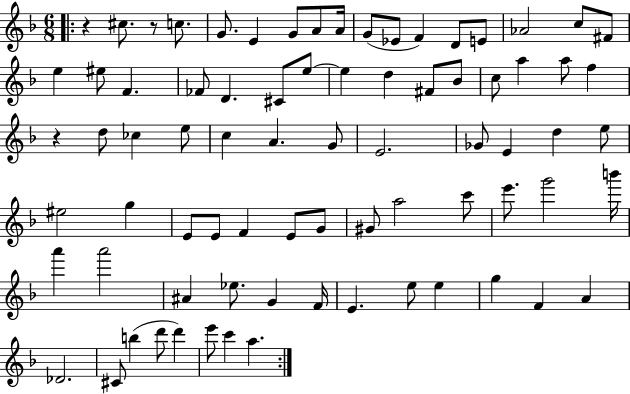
{
  \clef treble
  \numericTimeSignature
  \time 6/8
  \key f \major
  \repeat volta 2 { \bar ".|:" r4 cis''8. r8 c''8. | g'8. e'4 g'8 a'8 a'16 | g'8( ees'8 f'4) d'8 e'8 | aes'2 c''8 fis'8 | \break e''4 eis''8 f'4. | fes'8 d'4. cis'8 e''8~ | e''4 d''4 fis'8 bes'8 | c''8 a''4 a''8 f''4 | \break r4 d''8 ces''4 e''8 | c''4 a'4. g'8 | e'2. | ges'8 e'4 d''4 e''8 | \break eis''2 g''4 | e'8 e'8 f'4 e'8 g'8 | gis'8 a''2 c'''8 | e'''8. g'''2 b'''16 | \break a'''4 a'''2 | ais'4 ees''8. g'4 f'16 | e'4. e''8 e''4 | g''4 f'4 a'4 | \break des'2. | cis'8 b''4( d'''8 d'''4) | e'''8 c'''4 a''4. | }
}